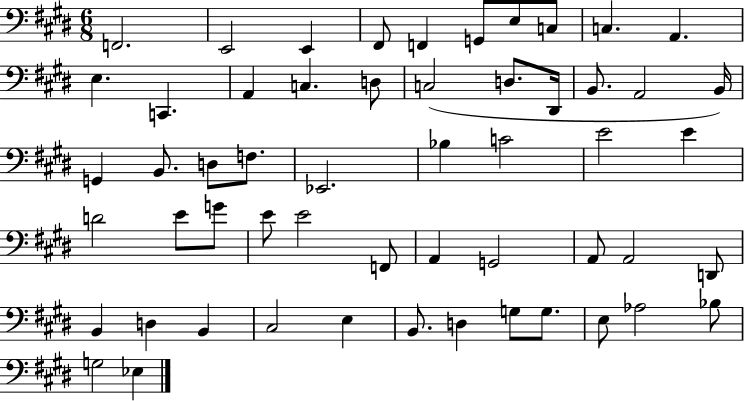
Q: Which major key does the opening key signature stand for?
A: E major